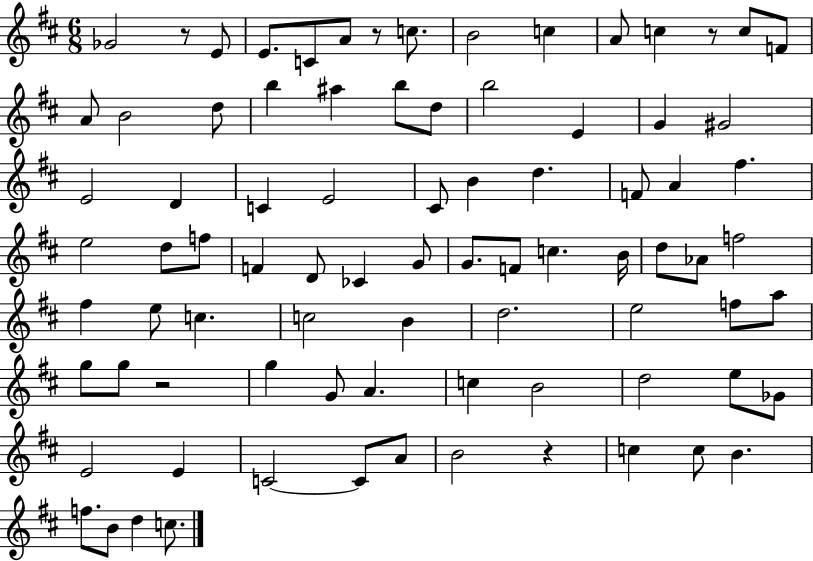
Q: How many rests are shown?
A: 5